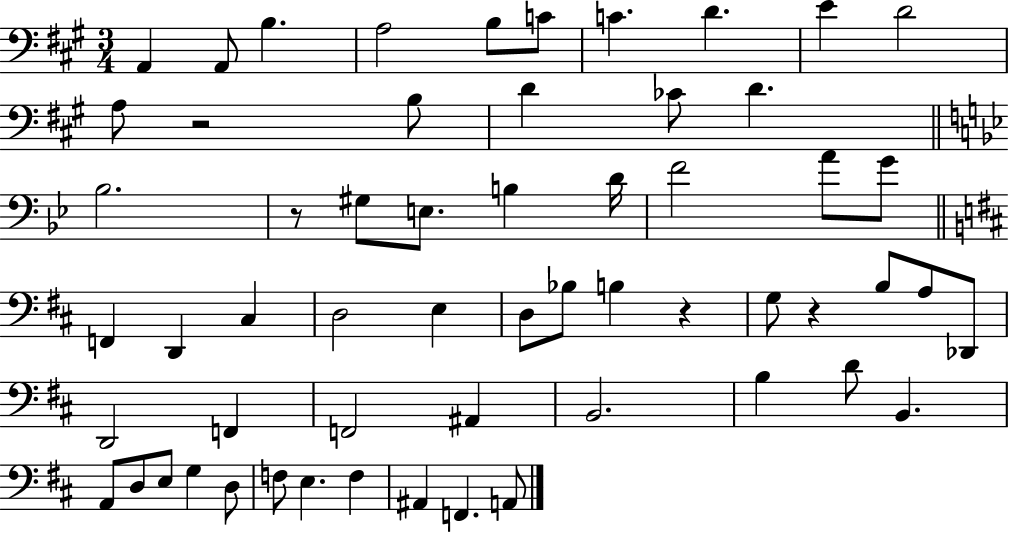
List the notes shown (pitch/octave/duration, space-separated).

A2/q A2/e B3/q. A3/h B3/e C4/e C4/q. D4/q. E4/q D4/h A3/e R/h B3/e D4/q Cb4/e D4/q. Bb3/h. R/e G#3/e E3/e. B3/q D4/s F4/h A4/e G4/e F2/q D2/q C#3/q D3/h E3/q D3/e Bb3/e B3/q R/q G3/e R/q B3/e A3/e Db2/e D2/h F2/q F2/h A#2/q B2/h. B3/q D4/e B2/q. A2/e D3/e E3/e G3/q D3/e F3/e E3/q. F3/q A#2/q F2/q. A2/e